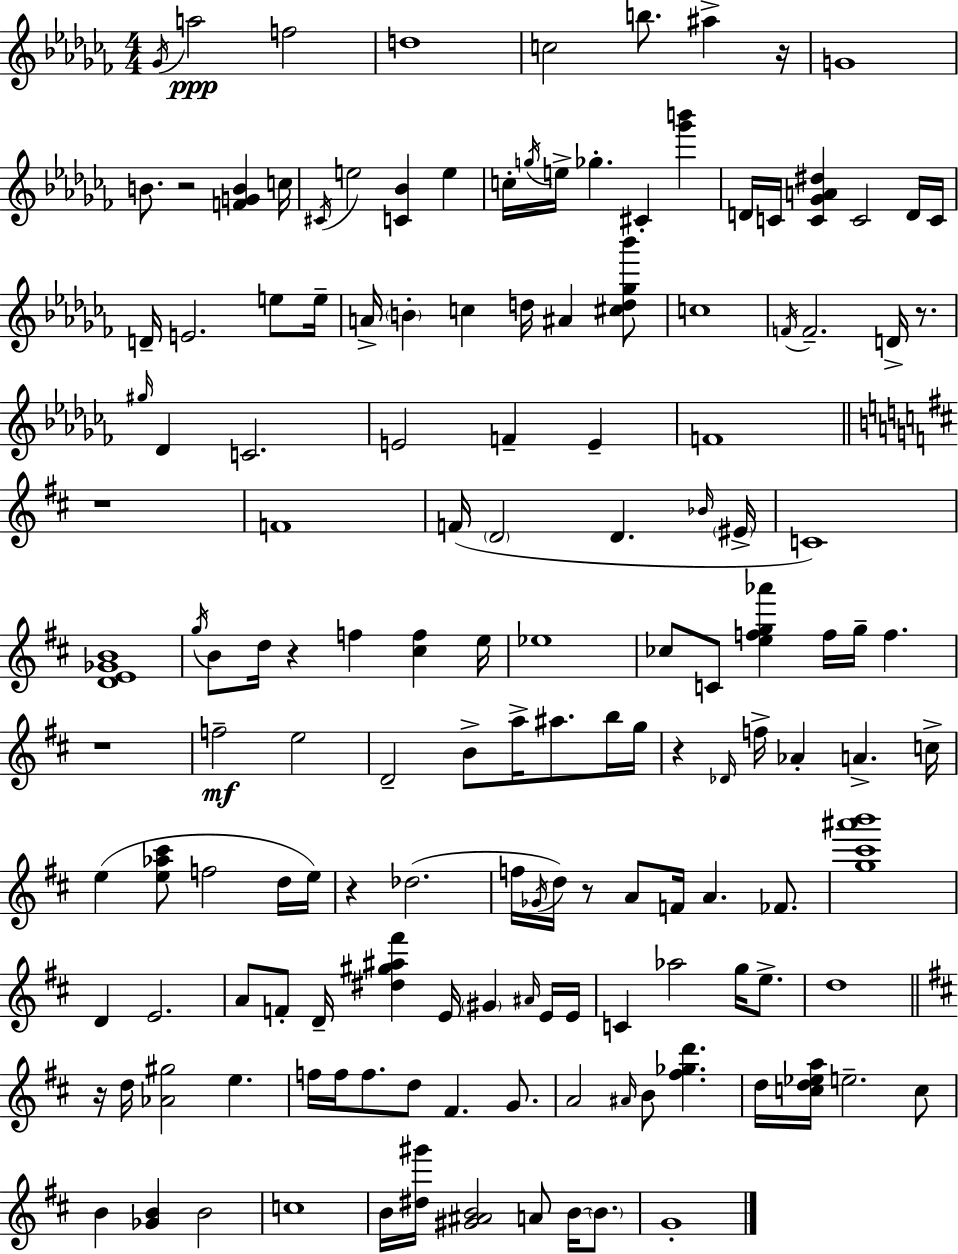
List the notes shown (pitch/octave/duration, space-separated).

{Gb4/s} A5/h F5/h D5/w C5/h B5/e. A#5/q R/s G4/w B4/e. R/h [F4,G4,B4]/q C5/s {C#4/s} E5/h [C4,Bb4]/q E5/q C5/s {G5/s} E5/s Gb5/q. C#4/q [Gb6,B6]/q D4/s C4/s [C4,Gb4,A4,D#5]/q C4/h D4/s C4/s D4/s E4/h. E5/e E5/s A4/s B4/q C5/q D5/s A#4/q [C#5,D5,Gb5,Bb6]/e C5/w {F4/s} F4/h. D4/s R/e. {G#5/s} Db4/q C4/h. E4/h F4/q E4/q F4/w R/w F4/w F4/s D4/h D4/q. {Bb4/s} E#4/s C4/w [D4,E4,Gb4,B4]/w {G5/s} B4/e D5/s R/q F5/q [C#5,F5]/q E5/s Eb5/w Cb5/e C4/e [E5,F5,G5,Ab6]/q F5/s G5/s F5/q. R/w F5/h E5/h D4/h B4/e A5/s A#5/e. B5/s G5/s R/q {Db4/s} F5/s Ab4/q A4/q. C5/s E5/q [E5,Ab5,C#6]/e F5/h D5/s E5/s R/q Db5/h. F5/s {Gb4/s} D5/s R/e A4/e F4/s A4/q. Fb4/e. [G5,C#6,A#6,B6]/w D4/q E4/h. A4/e F4/e D4/s [D#5,G#5,A#5,F#6]/q E4/s G#4/q {A#4/s} E4/s E4/s C4/q Ab5/h G5/s E5/e. D5/w R/s D5/s [Ab4,G#5]/h E5/q. F5/s F5/s F5/e. D5/e F#4/q. G4/e. A4/h {A#4/s} B4/e [F#5,Gb5,D6]/q. D5/s [C5,D5,Eb5,A5]/s E5/h. C5/e B4/q [Gb4,B4]/q B4/h C5/w B4/s [D#5,G#6]/s [G#4,A#4,B4]/h A4/e B4/s B4/e. G4/w